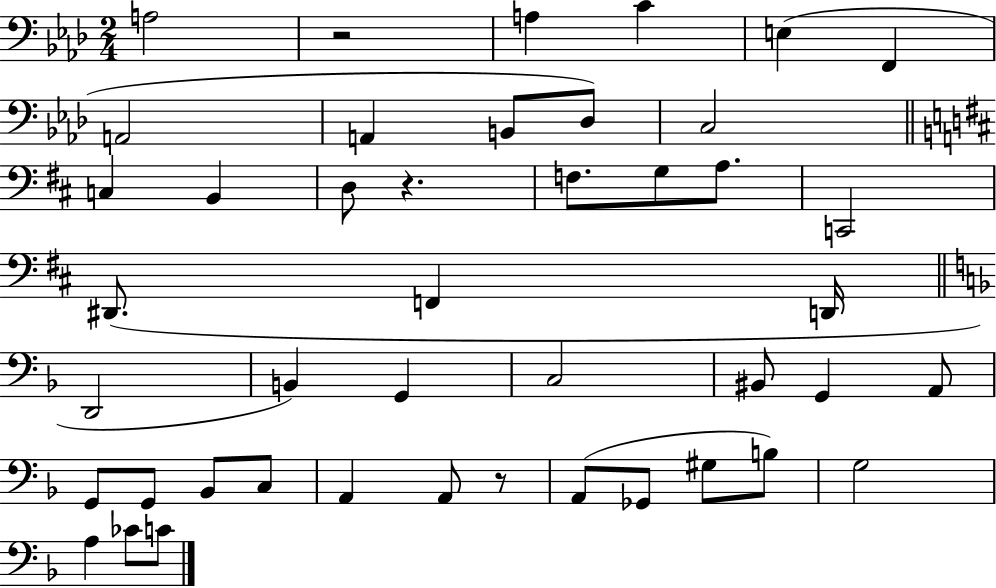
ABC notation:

X:1
T:
M:2/4
L:1/8
K:Ab clef=bass
=A,4 | z4 | =A,2 C2 | (=E,2 F,,2 |
=A,,4 | =A,,2 =B,, D,) | C,4 ||
K:D clef=bass
=C,2 B,,2 | D, z3 | =F,3/2 G, A,3/2 | =C,,4 |
(^D,,3/2 =F,,2 =D,,/2 ||
K:F clef=bass
D,,4 | =B,,2) G,,2 | C,4 | ^B,, G,,2 A,, |
G,, G,, B,, C, | A,,2 A,, z | (A,, _G,, ^G, =B,) | G,4 |
A,2 _C =C |]